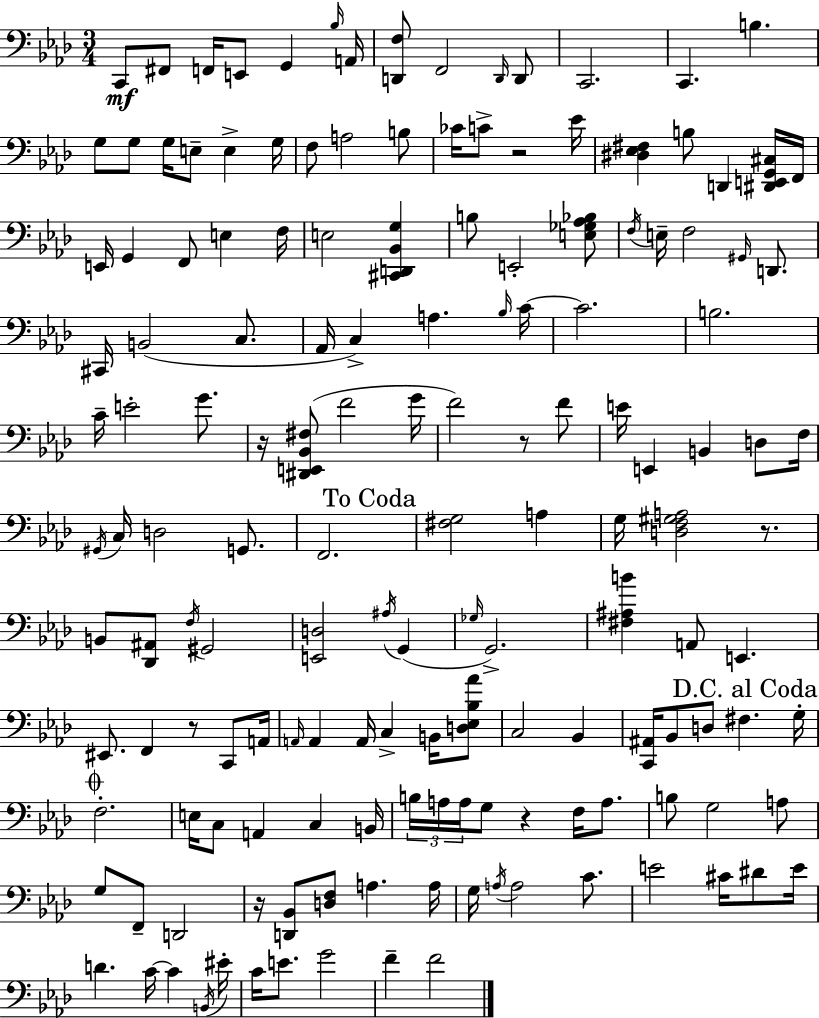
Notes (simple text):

C2/e F#2/e F2/s E2/e G2/q {Bb3/s} A2/s [D2,F3]/e F2/h {D2/s} D2/e C2/h. C2/q. B3/q. G3/e G3/e G3/s E3/e E3/q G3/s F3/e A3/h B3/e Cb4/s C4/e R/h Eb4/s [D#3,Eb3,F#3]/q B3/e D2/q [D#2,E2,G2,C#3]/s F2/s E2/s G2/q F2/e E3/q F3/s E3/h [C#2,D2,Bb2,G3]/q B3/e E2/h [E3,Gb3,Ab3,Bb3]/e {F3/s} E3/s F3/h {G#2/s} D2/e. C#2/s B2/h C3/e. Ab2/s C3/q A3/q. {Bb3/s} C4/s C4/h. B3/h. C4/s E4/h G4/e. R/s [D#2,E2,Bb2,F#3]/e F4/h G4/s F4/h R/e F4/e E4/s E2/q B2/q D3/e F3/s {G#2/s} C3/s D3/h G2/e. F2/h. [F#3,G3]/h A3/q G3/s [D3,F3,G#3,A3]/h R/e. B2/e [Db2,A#2]/e {F3/s} G#2/h [E2,D3]/h {A#3/s} G2/q {Gb3/s} G2/h. [F#3,A#3,B4]/q A2/e E2/q. E#2/e. F2/q R/e C2/e A2/s {A2/s} A2/q A2/s C3/q B2/s [D3,Eb3,Bb3,Ab4]/e C3/h Bb2/q [C2,A#2]/s Bb2/e D3/e F#3/q. G3/s F3/h. E3/s C3/e A2/q C3/q B2/s 3(B3/s A3/s A3/s) G3/e R/q F3/s A3/e. B3/e G3/h A3/e G3/e F2/e D2/h R/s [D2,Bb2]/e [D3,F3]/e A3/q. A3/s G3/s {A3/s} A3/h C4/e. E4/h C#4/s D#4/e E4/s D4/q. C4/s C4/q {B2/s} E#4/s C4/s E4/e. G4/h F4/q F4/h